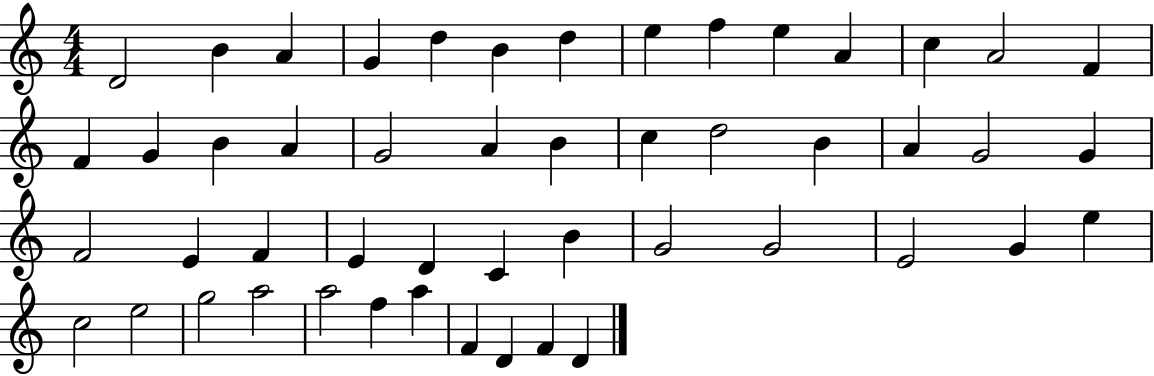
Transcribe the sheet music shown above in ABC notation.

X:1
T:
M:4/4
L:1/8
K:C
D4 B2 A2 | G2 d2 B2 d2 | e2 f2 e2 A2 | c2 A4 F2 |
F2 G2 B2 A2 | G4 A2 B2 | c2 d4 B2 | A2 G4 G2 |
F4 E2 F2 | E2 D2 C2 B2 | G4 G4 | E4 G2 e2 |
c4 e4 | g4 a4 | a4 f2 a2 | F2 D2 F2 D2 |]